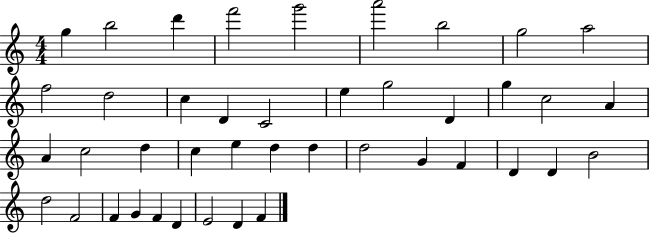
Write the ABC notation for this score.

X:1
T:
M:4/4
L:1/8
K:C
g2 b4 d'2 | f'4 g'4 | a'4 b4 | g4 a4 |
f4 d4 | c2 D2 C4 | e2 g4 D2 | g2 c4 A2 |
A2 c4 d2 | c2 e2 d2 d2 | d4 G2 F2 | D2 D2 B4 |
d4 F4 | F2 G2 F2 D2 | E4 D2 F2 |]